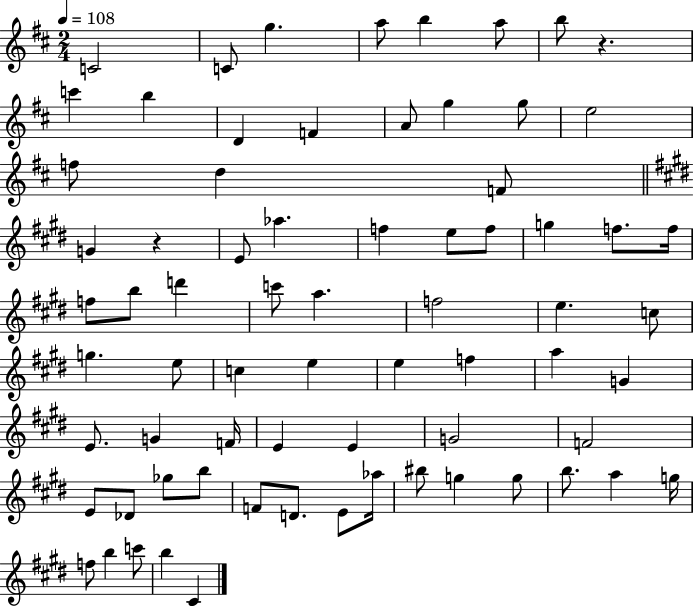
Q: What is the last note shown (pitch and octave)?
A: C#4